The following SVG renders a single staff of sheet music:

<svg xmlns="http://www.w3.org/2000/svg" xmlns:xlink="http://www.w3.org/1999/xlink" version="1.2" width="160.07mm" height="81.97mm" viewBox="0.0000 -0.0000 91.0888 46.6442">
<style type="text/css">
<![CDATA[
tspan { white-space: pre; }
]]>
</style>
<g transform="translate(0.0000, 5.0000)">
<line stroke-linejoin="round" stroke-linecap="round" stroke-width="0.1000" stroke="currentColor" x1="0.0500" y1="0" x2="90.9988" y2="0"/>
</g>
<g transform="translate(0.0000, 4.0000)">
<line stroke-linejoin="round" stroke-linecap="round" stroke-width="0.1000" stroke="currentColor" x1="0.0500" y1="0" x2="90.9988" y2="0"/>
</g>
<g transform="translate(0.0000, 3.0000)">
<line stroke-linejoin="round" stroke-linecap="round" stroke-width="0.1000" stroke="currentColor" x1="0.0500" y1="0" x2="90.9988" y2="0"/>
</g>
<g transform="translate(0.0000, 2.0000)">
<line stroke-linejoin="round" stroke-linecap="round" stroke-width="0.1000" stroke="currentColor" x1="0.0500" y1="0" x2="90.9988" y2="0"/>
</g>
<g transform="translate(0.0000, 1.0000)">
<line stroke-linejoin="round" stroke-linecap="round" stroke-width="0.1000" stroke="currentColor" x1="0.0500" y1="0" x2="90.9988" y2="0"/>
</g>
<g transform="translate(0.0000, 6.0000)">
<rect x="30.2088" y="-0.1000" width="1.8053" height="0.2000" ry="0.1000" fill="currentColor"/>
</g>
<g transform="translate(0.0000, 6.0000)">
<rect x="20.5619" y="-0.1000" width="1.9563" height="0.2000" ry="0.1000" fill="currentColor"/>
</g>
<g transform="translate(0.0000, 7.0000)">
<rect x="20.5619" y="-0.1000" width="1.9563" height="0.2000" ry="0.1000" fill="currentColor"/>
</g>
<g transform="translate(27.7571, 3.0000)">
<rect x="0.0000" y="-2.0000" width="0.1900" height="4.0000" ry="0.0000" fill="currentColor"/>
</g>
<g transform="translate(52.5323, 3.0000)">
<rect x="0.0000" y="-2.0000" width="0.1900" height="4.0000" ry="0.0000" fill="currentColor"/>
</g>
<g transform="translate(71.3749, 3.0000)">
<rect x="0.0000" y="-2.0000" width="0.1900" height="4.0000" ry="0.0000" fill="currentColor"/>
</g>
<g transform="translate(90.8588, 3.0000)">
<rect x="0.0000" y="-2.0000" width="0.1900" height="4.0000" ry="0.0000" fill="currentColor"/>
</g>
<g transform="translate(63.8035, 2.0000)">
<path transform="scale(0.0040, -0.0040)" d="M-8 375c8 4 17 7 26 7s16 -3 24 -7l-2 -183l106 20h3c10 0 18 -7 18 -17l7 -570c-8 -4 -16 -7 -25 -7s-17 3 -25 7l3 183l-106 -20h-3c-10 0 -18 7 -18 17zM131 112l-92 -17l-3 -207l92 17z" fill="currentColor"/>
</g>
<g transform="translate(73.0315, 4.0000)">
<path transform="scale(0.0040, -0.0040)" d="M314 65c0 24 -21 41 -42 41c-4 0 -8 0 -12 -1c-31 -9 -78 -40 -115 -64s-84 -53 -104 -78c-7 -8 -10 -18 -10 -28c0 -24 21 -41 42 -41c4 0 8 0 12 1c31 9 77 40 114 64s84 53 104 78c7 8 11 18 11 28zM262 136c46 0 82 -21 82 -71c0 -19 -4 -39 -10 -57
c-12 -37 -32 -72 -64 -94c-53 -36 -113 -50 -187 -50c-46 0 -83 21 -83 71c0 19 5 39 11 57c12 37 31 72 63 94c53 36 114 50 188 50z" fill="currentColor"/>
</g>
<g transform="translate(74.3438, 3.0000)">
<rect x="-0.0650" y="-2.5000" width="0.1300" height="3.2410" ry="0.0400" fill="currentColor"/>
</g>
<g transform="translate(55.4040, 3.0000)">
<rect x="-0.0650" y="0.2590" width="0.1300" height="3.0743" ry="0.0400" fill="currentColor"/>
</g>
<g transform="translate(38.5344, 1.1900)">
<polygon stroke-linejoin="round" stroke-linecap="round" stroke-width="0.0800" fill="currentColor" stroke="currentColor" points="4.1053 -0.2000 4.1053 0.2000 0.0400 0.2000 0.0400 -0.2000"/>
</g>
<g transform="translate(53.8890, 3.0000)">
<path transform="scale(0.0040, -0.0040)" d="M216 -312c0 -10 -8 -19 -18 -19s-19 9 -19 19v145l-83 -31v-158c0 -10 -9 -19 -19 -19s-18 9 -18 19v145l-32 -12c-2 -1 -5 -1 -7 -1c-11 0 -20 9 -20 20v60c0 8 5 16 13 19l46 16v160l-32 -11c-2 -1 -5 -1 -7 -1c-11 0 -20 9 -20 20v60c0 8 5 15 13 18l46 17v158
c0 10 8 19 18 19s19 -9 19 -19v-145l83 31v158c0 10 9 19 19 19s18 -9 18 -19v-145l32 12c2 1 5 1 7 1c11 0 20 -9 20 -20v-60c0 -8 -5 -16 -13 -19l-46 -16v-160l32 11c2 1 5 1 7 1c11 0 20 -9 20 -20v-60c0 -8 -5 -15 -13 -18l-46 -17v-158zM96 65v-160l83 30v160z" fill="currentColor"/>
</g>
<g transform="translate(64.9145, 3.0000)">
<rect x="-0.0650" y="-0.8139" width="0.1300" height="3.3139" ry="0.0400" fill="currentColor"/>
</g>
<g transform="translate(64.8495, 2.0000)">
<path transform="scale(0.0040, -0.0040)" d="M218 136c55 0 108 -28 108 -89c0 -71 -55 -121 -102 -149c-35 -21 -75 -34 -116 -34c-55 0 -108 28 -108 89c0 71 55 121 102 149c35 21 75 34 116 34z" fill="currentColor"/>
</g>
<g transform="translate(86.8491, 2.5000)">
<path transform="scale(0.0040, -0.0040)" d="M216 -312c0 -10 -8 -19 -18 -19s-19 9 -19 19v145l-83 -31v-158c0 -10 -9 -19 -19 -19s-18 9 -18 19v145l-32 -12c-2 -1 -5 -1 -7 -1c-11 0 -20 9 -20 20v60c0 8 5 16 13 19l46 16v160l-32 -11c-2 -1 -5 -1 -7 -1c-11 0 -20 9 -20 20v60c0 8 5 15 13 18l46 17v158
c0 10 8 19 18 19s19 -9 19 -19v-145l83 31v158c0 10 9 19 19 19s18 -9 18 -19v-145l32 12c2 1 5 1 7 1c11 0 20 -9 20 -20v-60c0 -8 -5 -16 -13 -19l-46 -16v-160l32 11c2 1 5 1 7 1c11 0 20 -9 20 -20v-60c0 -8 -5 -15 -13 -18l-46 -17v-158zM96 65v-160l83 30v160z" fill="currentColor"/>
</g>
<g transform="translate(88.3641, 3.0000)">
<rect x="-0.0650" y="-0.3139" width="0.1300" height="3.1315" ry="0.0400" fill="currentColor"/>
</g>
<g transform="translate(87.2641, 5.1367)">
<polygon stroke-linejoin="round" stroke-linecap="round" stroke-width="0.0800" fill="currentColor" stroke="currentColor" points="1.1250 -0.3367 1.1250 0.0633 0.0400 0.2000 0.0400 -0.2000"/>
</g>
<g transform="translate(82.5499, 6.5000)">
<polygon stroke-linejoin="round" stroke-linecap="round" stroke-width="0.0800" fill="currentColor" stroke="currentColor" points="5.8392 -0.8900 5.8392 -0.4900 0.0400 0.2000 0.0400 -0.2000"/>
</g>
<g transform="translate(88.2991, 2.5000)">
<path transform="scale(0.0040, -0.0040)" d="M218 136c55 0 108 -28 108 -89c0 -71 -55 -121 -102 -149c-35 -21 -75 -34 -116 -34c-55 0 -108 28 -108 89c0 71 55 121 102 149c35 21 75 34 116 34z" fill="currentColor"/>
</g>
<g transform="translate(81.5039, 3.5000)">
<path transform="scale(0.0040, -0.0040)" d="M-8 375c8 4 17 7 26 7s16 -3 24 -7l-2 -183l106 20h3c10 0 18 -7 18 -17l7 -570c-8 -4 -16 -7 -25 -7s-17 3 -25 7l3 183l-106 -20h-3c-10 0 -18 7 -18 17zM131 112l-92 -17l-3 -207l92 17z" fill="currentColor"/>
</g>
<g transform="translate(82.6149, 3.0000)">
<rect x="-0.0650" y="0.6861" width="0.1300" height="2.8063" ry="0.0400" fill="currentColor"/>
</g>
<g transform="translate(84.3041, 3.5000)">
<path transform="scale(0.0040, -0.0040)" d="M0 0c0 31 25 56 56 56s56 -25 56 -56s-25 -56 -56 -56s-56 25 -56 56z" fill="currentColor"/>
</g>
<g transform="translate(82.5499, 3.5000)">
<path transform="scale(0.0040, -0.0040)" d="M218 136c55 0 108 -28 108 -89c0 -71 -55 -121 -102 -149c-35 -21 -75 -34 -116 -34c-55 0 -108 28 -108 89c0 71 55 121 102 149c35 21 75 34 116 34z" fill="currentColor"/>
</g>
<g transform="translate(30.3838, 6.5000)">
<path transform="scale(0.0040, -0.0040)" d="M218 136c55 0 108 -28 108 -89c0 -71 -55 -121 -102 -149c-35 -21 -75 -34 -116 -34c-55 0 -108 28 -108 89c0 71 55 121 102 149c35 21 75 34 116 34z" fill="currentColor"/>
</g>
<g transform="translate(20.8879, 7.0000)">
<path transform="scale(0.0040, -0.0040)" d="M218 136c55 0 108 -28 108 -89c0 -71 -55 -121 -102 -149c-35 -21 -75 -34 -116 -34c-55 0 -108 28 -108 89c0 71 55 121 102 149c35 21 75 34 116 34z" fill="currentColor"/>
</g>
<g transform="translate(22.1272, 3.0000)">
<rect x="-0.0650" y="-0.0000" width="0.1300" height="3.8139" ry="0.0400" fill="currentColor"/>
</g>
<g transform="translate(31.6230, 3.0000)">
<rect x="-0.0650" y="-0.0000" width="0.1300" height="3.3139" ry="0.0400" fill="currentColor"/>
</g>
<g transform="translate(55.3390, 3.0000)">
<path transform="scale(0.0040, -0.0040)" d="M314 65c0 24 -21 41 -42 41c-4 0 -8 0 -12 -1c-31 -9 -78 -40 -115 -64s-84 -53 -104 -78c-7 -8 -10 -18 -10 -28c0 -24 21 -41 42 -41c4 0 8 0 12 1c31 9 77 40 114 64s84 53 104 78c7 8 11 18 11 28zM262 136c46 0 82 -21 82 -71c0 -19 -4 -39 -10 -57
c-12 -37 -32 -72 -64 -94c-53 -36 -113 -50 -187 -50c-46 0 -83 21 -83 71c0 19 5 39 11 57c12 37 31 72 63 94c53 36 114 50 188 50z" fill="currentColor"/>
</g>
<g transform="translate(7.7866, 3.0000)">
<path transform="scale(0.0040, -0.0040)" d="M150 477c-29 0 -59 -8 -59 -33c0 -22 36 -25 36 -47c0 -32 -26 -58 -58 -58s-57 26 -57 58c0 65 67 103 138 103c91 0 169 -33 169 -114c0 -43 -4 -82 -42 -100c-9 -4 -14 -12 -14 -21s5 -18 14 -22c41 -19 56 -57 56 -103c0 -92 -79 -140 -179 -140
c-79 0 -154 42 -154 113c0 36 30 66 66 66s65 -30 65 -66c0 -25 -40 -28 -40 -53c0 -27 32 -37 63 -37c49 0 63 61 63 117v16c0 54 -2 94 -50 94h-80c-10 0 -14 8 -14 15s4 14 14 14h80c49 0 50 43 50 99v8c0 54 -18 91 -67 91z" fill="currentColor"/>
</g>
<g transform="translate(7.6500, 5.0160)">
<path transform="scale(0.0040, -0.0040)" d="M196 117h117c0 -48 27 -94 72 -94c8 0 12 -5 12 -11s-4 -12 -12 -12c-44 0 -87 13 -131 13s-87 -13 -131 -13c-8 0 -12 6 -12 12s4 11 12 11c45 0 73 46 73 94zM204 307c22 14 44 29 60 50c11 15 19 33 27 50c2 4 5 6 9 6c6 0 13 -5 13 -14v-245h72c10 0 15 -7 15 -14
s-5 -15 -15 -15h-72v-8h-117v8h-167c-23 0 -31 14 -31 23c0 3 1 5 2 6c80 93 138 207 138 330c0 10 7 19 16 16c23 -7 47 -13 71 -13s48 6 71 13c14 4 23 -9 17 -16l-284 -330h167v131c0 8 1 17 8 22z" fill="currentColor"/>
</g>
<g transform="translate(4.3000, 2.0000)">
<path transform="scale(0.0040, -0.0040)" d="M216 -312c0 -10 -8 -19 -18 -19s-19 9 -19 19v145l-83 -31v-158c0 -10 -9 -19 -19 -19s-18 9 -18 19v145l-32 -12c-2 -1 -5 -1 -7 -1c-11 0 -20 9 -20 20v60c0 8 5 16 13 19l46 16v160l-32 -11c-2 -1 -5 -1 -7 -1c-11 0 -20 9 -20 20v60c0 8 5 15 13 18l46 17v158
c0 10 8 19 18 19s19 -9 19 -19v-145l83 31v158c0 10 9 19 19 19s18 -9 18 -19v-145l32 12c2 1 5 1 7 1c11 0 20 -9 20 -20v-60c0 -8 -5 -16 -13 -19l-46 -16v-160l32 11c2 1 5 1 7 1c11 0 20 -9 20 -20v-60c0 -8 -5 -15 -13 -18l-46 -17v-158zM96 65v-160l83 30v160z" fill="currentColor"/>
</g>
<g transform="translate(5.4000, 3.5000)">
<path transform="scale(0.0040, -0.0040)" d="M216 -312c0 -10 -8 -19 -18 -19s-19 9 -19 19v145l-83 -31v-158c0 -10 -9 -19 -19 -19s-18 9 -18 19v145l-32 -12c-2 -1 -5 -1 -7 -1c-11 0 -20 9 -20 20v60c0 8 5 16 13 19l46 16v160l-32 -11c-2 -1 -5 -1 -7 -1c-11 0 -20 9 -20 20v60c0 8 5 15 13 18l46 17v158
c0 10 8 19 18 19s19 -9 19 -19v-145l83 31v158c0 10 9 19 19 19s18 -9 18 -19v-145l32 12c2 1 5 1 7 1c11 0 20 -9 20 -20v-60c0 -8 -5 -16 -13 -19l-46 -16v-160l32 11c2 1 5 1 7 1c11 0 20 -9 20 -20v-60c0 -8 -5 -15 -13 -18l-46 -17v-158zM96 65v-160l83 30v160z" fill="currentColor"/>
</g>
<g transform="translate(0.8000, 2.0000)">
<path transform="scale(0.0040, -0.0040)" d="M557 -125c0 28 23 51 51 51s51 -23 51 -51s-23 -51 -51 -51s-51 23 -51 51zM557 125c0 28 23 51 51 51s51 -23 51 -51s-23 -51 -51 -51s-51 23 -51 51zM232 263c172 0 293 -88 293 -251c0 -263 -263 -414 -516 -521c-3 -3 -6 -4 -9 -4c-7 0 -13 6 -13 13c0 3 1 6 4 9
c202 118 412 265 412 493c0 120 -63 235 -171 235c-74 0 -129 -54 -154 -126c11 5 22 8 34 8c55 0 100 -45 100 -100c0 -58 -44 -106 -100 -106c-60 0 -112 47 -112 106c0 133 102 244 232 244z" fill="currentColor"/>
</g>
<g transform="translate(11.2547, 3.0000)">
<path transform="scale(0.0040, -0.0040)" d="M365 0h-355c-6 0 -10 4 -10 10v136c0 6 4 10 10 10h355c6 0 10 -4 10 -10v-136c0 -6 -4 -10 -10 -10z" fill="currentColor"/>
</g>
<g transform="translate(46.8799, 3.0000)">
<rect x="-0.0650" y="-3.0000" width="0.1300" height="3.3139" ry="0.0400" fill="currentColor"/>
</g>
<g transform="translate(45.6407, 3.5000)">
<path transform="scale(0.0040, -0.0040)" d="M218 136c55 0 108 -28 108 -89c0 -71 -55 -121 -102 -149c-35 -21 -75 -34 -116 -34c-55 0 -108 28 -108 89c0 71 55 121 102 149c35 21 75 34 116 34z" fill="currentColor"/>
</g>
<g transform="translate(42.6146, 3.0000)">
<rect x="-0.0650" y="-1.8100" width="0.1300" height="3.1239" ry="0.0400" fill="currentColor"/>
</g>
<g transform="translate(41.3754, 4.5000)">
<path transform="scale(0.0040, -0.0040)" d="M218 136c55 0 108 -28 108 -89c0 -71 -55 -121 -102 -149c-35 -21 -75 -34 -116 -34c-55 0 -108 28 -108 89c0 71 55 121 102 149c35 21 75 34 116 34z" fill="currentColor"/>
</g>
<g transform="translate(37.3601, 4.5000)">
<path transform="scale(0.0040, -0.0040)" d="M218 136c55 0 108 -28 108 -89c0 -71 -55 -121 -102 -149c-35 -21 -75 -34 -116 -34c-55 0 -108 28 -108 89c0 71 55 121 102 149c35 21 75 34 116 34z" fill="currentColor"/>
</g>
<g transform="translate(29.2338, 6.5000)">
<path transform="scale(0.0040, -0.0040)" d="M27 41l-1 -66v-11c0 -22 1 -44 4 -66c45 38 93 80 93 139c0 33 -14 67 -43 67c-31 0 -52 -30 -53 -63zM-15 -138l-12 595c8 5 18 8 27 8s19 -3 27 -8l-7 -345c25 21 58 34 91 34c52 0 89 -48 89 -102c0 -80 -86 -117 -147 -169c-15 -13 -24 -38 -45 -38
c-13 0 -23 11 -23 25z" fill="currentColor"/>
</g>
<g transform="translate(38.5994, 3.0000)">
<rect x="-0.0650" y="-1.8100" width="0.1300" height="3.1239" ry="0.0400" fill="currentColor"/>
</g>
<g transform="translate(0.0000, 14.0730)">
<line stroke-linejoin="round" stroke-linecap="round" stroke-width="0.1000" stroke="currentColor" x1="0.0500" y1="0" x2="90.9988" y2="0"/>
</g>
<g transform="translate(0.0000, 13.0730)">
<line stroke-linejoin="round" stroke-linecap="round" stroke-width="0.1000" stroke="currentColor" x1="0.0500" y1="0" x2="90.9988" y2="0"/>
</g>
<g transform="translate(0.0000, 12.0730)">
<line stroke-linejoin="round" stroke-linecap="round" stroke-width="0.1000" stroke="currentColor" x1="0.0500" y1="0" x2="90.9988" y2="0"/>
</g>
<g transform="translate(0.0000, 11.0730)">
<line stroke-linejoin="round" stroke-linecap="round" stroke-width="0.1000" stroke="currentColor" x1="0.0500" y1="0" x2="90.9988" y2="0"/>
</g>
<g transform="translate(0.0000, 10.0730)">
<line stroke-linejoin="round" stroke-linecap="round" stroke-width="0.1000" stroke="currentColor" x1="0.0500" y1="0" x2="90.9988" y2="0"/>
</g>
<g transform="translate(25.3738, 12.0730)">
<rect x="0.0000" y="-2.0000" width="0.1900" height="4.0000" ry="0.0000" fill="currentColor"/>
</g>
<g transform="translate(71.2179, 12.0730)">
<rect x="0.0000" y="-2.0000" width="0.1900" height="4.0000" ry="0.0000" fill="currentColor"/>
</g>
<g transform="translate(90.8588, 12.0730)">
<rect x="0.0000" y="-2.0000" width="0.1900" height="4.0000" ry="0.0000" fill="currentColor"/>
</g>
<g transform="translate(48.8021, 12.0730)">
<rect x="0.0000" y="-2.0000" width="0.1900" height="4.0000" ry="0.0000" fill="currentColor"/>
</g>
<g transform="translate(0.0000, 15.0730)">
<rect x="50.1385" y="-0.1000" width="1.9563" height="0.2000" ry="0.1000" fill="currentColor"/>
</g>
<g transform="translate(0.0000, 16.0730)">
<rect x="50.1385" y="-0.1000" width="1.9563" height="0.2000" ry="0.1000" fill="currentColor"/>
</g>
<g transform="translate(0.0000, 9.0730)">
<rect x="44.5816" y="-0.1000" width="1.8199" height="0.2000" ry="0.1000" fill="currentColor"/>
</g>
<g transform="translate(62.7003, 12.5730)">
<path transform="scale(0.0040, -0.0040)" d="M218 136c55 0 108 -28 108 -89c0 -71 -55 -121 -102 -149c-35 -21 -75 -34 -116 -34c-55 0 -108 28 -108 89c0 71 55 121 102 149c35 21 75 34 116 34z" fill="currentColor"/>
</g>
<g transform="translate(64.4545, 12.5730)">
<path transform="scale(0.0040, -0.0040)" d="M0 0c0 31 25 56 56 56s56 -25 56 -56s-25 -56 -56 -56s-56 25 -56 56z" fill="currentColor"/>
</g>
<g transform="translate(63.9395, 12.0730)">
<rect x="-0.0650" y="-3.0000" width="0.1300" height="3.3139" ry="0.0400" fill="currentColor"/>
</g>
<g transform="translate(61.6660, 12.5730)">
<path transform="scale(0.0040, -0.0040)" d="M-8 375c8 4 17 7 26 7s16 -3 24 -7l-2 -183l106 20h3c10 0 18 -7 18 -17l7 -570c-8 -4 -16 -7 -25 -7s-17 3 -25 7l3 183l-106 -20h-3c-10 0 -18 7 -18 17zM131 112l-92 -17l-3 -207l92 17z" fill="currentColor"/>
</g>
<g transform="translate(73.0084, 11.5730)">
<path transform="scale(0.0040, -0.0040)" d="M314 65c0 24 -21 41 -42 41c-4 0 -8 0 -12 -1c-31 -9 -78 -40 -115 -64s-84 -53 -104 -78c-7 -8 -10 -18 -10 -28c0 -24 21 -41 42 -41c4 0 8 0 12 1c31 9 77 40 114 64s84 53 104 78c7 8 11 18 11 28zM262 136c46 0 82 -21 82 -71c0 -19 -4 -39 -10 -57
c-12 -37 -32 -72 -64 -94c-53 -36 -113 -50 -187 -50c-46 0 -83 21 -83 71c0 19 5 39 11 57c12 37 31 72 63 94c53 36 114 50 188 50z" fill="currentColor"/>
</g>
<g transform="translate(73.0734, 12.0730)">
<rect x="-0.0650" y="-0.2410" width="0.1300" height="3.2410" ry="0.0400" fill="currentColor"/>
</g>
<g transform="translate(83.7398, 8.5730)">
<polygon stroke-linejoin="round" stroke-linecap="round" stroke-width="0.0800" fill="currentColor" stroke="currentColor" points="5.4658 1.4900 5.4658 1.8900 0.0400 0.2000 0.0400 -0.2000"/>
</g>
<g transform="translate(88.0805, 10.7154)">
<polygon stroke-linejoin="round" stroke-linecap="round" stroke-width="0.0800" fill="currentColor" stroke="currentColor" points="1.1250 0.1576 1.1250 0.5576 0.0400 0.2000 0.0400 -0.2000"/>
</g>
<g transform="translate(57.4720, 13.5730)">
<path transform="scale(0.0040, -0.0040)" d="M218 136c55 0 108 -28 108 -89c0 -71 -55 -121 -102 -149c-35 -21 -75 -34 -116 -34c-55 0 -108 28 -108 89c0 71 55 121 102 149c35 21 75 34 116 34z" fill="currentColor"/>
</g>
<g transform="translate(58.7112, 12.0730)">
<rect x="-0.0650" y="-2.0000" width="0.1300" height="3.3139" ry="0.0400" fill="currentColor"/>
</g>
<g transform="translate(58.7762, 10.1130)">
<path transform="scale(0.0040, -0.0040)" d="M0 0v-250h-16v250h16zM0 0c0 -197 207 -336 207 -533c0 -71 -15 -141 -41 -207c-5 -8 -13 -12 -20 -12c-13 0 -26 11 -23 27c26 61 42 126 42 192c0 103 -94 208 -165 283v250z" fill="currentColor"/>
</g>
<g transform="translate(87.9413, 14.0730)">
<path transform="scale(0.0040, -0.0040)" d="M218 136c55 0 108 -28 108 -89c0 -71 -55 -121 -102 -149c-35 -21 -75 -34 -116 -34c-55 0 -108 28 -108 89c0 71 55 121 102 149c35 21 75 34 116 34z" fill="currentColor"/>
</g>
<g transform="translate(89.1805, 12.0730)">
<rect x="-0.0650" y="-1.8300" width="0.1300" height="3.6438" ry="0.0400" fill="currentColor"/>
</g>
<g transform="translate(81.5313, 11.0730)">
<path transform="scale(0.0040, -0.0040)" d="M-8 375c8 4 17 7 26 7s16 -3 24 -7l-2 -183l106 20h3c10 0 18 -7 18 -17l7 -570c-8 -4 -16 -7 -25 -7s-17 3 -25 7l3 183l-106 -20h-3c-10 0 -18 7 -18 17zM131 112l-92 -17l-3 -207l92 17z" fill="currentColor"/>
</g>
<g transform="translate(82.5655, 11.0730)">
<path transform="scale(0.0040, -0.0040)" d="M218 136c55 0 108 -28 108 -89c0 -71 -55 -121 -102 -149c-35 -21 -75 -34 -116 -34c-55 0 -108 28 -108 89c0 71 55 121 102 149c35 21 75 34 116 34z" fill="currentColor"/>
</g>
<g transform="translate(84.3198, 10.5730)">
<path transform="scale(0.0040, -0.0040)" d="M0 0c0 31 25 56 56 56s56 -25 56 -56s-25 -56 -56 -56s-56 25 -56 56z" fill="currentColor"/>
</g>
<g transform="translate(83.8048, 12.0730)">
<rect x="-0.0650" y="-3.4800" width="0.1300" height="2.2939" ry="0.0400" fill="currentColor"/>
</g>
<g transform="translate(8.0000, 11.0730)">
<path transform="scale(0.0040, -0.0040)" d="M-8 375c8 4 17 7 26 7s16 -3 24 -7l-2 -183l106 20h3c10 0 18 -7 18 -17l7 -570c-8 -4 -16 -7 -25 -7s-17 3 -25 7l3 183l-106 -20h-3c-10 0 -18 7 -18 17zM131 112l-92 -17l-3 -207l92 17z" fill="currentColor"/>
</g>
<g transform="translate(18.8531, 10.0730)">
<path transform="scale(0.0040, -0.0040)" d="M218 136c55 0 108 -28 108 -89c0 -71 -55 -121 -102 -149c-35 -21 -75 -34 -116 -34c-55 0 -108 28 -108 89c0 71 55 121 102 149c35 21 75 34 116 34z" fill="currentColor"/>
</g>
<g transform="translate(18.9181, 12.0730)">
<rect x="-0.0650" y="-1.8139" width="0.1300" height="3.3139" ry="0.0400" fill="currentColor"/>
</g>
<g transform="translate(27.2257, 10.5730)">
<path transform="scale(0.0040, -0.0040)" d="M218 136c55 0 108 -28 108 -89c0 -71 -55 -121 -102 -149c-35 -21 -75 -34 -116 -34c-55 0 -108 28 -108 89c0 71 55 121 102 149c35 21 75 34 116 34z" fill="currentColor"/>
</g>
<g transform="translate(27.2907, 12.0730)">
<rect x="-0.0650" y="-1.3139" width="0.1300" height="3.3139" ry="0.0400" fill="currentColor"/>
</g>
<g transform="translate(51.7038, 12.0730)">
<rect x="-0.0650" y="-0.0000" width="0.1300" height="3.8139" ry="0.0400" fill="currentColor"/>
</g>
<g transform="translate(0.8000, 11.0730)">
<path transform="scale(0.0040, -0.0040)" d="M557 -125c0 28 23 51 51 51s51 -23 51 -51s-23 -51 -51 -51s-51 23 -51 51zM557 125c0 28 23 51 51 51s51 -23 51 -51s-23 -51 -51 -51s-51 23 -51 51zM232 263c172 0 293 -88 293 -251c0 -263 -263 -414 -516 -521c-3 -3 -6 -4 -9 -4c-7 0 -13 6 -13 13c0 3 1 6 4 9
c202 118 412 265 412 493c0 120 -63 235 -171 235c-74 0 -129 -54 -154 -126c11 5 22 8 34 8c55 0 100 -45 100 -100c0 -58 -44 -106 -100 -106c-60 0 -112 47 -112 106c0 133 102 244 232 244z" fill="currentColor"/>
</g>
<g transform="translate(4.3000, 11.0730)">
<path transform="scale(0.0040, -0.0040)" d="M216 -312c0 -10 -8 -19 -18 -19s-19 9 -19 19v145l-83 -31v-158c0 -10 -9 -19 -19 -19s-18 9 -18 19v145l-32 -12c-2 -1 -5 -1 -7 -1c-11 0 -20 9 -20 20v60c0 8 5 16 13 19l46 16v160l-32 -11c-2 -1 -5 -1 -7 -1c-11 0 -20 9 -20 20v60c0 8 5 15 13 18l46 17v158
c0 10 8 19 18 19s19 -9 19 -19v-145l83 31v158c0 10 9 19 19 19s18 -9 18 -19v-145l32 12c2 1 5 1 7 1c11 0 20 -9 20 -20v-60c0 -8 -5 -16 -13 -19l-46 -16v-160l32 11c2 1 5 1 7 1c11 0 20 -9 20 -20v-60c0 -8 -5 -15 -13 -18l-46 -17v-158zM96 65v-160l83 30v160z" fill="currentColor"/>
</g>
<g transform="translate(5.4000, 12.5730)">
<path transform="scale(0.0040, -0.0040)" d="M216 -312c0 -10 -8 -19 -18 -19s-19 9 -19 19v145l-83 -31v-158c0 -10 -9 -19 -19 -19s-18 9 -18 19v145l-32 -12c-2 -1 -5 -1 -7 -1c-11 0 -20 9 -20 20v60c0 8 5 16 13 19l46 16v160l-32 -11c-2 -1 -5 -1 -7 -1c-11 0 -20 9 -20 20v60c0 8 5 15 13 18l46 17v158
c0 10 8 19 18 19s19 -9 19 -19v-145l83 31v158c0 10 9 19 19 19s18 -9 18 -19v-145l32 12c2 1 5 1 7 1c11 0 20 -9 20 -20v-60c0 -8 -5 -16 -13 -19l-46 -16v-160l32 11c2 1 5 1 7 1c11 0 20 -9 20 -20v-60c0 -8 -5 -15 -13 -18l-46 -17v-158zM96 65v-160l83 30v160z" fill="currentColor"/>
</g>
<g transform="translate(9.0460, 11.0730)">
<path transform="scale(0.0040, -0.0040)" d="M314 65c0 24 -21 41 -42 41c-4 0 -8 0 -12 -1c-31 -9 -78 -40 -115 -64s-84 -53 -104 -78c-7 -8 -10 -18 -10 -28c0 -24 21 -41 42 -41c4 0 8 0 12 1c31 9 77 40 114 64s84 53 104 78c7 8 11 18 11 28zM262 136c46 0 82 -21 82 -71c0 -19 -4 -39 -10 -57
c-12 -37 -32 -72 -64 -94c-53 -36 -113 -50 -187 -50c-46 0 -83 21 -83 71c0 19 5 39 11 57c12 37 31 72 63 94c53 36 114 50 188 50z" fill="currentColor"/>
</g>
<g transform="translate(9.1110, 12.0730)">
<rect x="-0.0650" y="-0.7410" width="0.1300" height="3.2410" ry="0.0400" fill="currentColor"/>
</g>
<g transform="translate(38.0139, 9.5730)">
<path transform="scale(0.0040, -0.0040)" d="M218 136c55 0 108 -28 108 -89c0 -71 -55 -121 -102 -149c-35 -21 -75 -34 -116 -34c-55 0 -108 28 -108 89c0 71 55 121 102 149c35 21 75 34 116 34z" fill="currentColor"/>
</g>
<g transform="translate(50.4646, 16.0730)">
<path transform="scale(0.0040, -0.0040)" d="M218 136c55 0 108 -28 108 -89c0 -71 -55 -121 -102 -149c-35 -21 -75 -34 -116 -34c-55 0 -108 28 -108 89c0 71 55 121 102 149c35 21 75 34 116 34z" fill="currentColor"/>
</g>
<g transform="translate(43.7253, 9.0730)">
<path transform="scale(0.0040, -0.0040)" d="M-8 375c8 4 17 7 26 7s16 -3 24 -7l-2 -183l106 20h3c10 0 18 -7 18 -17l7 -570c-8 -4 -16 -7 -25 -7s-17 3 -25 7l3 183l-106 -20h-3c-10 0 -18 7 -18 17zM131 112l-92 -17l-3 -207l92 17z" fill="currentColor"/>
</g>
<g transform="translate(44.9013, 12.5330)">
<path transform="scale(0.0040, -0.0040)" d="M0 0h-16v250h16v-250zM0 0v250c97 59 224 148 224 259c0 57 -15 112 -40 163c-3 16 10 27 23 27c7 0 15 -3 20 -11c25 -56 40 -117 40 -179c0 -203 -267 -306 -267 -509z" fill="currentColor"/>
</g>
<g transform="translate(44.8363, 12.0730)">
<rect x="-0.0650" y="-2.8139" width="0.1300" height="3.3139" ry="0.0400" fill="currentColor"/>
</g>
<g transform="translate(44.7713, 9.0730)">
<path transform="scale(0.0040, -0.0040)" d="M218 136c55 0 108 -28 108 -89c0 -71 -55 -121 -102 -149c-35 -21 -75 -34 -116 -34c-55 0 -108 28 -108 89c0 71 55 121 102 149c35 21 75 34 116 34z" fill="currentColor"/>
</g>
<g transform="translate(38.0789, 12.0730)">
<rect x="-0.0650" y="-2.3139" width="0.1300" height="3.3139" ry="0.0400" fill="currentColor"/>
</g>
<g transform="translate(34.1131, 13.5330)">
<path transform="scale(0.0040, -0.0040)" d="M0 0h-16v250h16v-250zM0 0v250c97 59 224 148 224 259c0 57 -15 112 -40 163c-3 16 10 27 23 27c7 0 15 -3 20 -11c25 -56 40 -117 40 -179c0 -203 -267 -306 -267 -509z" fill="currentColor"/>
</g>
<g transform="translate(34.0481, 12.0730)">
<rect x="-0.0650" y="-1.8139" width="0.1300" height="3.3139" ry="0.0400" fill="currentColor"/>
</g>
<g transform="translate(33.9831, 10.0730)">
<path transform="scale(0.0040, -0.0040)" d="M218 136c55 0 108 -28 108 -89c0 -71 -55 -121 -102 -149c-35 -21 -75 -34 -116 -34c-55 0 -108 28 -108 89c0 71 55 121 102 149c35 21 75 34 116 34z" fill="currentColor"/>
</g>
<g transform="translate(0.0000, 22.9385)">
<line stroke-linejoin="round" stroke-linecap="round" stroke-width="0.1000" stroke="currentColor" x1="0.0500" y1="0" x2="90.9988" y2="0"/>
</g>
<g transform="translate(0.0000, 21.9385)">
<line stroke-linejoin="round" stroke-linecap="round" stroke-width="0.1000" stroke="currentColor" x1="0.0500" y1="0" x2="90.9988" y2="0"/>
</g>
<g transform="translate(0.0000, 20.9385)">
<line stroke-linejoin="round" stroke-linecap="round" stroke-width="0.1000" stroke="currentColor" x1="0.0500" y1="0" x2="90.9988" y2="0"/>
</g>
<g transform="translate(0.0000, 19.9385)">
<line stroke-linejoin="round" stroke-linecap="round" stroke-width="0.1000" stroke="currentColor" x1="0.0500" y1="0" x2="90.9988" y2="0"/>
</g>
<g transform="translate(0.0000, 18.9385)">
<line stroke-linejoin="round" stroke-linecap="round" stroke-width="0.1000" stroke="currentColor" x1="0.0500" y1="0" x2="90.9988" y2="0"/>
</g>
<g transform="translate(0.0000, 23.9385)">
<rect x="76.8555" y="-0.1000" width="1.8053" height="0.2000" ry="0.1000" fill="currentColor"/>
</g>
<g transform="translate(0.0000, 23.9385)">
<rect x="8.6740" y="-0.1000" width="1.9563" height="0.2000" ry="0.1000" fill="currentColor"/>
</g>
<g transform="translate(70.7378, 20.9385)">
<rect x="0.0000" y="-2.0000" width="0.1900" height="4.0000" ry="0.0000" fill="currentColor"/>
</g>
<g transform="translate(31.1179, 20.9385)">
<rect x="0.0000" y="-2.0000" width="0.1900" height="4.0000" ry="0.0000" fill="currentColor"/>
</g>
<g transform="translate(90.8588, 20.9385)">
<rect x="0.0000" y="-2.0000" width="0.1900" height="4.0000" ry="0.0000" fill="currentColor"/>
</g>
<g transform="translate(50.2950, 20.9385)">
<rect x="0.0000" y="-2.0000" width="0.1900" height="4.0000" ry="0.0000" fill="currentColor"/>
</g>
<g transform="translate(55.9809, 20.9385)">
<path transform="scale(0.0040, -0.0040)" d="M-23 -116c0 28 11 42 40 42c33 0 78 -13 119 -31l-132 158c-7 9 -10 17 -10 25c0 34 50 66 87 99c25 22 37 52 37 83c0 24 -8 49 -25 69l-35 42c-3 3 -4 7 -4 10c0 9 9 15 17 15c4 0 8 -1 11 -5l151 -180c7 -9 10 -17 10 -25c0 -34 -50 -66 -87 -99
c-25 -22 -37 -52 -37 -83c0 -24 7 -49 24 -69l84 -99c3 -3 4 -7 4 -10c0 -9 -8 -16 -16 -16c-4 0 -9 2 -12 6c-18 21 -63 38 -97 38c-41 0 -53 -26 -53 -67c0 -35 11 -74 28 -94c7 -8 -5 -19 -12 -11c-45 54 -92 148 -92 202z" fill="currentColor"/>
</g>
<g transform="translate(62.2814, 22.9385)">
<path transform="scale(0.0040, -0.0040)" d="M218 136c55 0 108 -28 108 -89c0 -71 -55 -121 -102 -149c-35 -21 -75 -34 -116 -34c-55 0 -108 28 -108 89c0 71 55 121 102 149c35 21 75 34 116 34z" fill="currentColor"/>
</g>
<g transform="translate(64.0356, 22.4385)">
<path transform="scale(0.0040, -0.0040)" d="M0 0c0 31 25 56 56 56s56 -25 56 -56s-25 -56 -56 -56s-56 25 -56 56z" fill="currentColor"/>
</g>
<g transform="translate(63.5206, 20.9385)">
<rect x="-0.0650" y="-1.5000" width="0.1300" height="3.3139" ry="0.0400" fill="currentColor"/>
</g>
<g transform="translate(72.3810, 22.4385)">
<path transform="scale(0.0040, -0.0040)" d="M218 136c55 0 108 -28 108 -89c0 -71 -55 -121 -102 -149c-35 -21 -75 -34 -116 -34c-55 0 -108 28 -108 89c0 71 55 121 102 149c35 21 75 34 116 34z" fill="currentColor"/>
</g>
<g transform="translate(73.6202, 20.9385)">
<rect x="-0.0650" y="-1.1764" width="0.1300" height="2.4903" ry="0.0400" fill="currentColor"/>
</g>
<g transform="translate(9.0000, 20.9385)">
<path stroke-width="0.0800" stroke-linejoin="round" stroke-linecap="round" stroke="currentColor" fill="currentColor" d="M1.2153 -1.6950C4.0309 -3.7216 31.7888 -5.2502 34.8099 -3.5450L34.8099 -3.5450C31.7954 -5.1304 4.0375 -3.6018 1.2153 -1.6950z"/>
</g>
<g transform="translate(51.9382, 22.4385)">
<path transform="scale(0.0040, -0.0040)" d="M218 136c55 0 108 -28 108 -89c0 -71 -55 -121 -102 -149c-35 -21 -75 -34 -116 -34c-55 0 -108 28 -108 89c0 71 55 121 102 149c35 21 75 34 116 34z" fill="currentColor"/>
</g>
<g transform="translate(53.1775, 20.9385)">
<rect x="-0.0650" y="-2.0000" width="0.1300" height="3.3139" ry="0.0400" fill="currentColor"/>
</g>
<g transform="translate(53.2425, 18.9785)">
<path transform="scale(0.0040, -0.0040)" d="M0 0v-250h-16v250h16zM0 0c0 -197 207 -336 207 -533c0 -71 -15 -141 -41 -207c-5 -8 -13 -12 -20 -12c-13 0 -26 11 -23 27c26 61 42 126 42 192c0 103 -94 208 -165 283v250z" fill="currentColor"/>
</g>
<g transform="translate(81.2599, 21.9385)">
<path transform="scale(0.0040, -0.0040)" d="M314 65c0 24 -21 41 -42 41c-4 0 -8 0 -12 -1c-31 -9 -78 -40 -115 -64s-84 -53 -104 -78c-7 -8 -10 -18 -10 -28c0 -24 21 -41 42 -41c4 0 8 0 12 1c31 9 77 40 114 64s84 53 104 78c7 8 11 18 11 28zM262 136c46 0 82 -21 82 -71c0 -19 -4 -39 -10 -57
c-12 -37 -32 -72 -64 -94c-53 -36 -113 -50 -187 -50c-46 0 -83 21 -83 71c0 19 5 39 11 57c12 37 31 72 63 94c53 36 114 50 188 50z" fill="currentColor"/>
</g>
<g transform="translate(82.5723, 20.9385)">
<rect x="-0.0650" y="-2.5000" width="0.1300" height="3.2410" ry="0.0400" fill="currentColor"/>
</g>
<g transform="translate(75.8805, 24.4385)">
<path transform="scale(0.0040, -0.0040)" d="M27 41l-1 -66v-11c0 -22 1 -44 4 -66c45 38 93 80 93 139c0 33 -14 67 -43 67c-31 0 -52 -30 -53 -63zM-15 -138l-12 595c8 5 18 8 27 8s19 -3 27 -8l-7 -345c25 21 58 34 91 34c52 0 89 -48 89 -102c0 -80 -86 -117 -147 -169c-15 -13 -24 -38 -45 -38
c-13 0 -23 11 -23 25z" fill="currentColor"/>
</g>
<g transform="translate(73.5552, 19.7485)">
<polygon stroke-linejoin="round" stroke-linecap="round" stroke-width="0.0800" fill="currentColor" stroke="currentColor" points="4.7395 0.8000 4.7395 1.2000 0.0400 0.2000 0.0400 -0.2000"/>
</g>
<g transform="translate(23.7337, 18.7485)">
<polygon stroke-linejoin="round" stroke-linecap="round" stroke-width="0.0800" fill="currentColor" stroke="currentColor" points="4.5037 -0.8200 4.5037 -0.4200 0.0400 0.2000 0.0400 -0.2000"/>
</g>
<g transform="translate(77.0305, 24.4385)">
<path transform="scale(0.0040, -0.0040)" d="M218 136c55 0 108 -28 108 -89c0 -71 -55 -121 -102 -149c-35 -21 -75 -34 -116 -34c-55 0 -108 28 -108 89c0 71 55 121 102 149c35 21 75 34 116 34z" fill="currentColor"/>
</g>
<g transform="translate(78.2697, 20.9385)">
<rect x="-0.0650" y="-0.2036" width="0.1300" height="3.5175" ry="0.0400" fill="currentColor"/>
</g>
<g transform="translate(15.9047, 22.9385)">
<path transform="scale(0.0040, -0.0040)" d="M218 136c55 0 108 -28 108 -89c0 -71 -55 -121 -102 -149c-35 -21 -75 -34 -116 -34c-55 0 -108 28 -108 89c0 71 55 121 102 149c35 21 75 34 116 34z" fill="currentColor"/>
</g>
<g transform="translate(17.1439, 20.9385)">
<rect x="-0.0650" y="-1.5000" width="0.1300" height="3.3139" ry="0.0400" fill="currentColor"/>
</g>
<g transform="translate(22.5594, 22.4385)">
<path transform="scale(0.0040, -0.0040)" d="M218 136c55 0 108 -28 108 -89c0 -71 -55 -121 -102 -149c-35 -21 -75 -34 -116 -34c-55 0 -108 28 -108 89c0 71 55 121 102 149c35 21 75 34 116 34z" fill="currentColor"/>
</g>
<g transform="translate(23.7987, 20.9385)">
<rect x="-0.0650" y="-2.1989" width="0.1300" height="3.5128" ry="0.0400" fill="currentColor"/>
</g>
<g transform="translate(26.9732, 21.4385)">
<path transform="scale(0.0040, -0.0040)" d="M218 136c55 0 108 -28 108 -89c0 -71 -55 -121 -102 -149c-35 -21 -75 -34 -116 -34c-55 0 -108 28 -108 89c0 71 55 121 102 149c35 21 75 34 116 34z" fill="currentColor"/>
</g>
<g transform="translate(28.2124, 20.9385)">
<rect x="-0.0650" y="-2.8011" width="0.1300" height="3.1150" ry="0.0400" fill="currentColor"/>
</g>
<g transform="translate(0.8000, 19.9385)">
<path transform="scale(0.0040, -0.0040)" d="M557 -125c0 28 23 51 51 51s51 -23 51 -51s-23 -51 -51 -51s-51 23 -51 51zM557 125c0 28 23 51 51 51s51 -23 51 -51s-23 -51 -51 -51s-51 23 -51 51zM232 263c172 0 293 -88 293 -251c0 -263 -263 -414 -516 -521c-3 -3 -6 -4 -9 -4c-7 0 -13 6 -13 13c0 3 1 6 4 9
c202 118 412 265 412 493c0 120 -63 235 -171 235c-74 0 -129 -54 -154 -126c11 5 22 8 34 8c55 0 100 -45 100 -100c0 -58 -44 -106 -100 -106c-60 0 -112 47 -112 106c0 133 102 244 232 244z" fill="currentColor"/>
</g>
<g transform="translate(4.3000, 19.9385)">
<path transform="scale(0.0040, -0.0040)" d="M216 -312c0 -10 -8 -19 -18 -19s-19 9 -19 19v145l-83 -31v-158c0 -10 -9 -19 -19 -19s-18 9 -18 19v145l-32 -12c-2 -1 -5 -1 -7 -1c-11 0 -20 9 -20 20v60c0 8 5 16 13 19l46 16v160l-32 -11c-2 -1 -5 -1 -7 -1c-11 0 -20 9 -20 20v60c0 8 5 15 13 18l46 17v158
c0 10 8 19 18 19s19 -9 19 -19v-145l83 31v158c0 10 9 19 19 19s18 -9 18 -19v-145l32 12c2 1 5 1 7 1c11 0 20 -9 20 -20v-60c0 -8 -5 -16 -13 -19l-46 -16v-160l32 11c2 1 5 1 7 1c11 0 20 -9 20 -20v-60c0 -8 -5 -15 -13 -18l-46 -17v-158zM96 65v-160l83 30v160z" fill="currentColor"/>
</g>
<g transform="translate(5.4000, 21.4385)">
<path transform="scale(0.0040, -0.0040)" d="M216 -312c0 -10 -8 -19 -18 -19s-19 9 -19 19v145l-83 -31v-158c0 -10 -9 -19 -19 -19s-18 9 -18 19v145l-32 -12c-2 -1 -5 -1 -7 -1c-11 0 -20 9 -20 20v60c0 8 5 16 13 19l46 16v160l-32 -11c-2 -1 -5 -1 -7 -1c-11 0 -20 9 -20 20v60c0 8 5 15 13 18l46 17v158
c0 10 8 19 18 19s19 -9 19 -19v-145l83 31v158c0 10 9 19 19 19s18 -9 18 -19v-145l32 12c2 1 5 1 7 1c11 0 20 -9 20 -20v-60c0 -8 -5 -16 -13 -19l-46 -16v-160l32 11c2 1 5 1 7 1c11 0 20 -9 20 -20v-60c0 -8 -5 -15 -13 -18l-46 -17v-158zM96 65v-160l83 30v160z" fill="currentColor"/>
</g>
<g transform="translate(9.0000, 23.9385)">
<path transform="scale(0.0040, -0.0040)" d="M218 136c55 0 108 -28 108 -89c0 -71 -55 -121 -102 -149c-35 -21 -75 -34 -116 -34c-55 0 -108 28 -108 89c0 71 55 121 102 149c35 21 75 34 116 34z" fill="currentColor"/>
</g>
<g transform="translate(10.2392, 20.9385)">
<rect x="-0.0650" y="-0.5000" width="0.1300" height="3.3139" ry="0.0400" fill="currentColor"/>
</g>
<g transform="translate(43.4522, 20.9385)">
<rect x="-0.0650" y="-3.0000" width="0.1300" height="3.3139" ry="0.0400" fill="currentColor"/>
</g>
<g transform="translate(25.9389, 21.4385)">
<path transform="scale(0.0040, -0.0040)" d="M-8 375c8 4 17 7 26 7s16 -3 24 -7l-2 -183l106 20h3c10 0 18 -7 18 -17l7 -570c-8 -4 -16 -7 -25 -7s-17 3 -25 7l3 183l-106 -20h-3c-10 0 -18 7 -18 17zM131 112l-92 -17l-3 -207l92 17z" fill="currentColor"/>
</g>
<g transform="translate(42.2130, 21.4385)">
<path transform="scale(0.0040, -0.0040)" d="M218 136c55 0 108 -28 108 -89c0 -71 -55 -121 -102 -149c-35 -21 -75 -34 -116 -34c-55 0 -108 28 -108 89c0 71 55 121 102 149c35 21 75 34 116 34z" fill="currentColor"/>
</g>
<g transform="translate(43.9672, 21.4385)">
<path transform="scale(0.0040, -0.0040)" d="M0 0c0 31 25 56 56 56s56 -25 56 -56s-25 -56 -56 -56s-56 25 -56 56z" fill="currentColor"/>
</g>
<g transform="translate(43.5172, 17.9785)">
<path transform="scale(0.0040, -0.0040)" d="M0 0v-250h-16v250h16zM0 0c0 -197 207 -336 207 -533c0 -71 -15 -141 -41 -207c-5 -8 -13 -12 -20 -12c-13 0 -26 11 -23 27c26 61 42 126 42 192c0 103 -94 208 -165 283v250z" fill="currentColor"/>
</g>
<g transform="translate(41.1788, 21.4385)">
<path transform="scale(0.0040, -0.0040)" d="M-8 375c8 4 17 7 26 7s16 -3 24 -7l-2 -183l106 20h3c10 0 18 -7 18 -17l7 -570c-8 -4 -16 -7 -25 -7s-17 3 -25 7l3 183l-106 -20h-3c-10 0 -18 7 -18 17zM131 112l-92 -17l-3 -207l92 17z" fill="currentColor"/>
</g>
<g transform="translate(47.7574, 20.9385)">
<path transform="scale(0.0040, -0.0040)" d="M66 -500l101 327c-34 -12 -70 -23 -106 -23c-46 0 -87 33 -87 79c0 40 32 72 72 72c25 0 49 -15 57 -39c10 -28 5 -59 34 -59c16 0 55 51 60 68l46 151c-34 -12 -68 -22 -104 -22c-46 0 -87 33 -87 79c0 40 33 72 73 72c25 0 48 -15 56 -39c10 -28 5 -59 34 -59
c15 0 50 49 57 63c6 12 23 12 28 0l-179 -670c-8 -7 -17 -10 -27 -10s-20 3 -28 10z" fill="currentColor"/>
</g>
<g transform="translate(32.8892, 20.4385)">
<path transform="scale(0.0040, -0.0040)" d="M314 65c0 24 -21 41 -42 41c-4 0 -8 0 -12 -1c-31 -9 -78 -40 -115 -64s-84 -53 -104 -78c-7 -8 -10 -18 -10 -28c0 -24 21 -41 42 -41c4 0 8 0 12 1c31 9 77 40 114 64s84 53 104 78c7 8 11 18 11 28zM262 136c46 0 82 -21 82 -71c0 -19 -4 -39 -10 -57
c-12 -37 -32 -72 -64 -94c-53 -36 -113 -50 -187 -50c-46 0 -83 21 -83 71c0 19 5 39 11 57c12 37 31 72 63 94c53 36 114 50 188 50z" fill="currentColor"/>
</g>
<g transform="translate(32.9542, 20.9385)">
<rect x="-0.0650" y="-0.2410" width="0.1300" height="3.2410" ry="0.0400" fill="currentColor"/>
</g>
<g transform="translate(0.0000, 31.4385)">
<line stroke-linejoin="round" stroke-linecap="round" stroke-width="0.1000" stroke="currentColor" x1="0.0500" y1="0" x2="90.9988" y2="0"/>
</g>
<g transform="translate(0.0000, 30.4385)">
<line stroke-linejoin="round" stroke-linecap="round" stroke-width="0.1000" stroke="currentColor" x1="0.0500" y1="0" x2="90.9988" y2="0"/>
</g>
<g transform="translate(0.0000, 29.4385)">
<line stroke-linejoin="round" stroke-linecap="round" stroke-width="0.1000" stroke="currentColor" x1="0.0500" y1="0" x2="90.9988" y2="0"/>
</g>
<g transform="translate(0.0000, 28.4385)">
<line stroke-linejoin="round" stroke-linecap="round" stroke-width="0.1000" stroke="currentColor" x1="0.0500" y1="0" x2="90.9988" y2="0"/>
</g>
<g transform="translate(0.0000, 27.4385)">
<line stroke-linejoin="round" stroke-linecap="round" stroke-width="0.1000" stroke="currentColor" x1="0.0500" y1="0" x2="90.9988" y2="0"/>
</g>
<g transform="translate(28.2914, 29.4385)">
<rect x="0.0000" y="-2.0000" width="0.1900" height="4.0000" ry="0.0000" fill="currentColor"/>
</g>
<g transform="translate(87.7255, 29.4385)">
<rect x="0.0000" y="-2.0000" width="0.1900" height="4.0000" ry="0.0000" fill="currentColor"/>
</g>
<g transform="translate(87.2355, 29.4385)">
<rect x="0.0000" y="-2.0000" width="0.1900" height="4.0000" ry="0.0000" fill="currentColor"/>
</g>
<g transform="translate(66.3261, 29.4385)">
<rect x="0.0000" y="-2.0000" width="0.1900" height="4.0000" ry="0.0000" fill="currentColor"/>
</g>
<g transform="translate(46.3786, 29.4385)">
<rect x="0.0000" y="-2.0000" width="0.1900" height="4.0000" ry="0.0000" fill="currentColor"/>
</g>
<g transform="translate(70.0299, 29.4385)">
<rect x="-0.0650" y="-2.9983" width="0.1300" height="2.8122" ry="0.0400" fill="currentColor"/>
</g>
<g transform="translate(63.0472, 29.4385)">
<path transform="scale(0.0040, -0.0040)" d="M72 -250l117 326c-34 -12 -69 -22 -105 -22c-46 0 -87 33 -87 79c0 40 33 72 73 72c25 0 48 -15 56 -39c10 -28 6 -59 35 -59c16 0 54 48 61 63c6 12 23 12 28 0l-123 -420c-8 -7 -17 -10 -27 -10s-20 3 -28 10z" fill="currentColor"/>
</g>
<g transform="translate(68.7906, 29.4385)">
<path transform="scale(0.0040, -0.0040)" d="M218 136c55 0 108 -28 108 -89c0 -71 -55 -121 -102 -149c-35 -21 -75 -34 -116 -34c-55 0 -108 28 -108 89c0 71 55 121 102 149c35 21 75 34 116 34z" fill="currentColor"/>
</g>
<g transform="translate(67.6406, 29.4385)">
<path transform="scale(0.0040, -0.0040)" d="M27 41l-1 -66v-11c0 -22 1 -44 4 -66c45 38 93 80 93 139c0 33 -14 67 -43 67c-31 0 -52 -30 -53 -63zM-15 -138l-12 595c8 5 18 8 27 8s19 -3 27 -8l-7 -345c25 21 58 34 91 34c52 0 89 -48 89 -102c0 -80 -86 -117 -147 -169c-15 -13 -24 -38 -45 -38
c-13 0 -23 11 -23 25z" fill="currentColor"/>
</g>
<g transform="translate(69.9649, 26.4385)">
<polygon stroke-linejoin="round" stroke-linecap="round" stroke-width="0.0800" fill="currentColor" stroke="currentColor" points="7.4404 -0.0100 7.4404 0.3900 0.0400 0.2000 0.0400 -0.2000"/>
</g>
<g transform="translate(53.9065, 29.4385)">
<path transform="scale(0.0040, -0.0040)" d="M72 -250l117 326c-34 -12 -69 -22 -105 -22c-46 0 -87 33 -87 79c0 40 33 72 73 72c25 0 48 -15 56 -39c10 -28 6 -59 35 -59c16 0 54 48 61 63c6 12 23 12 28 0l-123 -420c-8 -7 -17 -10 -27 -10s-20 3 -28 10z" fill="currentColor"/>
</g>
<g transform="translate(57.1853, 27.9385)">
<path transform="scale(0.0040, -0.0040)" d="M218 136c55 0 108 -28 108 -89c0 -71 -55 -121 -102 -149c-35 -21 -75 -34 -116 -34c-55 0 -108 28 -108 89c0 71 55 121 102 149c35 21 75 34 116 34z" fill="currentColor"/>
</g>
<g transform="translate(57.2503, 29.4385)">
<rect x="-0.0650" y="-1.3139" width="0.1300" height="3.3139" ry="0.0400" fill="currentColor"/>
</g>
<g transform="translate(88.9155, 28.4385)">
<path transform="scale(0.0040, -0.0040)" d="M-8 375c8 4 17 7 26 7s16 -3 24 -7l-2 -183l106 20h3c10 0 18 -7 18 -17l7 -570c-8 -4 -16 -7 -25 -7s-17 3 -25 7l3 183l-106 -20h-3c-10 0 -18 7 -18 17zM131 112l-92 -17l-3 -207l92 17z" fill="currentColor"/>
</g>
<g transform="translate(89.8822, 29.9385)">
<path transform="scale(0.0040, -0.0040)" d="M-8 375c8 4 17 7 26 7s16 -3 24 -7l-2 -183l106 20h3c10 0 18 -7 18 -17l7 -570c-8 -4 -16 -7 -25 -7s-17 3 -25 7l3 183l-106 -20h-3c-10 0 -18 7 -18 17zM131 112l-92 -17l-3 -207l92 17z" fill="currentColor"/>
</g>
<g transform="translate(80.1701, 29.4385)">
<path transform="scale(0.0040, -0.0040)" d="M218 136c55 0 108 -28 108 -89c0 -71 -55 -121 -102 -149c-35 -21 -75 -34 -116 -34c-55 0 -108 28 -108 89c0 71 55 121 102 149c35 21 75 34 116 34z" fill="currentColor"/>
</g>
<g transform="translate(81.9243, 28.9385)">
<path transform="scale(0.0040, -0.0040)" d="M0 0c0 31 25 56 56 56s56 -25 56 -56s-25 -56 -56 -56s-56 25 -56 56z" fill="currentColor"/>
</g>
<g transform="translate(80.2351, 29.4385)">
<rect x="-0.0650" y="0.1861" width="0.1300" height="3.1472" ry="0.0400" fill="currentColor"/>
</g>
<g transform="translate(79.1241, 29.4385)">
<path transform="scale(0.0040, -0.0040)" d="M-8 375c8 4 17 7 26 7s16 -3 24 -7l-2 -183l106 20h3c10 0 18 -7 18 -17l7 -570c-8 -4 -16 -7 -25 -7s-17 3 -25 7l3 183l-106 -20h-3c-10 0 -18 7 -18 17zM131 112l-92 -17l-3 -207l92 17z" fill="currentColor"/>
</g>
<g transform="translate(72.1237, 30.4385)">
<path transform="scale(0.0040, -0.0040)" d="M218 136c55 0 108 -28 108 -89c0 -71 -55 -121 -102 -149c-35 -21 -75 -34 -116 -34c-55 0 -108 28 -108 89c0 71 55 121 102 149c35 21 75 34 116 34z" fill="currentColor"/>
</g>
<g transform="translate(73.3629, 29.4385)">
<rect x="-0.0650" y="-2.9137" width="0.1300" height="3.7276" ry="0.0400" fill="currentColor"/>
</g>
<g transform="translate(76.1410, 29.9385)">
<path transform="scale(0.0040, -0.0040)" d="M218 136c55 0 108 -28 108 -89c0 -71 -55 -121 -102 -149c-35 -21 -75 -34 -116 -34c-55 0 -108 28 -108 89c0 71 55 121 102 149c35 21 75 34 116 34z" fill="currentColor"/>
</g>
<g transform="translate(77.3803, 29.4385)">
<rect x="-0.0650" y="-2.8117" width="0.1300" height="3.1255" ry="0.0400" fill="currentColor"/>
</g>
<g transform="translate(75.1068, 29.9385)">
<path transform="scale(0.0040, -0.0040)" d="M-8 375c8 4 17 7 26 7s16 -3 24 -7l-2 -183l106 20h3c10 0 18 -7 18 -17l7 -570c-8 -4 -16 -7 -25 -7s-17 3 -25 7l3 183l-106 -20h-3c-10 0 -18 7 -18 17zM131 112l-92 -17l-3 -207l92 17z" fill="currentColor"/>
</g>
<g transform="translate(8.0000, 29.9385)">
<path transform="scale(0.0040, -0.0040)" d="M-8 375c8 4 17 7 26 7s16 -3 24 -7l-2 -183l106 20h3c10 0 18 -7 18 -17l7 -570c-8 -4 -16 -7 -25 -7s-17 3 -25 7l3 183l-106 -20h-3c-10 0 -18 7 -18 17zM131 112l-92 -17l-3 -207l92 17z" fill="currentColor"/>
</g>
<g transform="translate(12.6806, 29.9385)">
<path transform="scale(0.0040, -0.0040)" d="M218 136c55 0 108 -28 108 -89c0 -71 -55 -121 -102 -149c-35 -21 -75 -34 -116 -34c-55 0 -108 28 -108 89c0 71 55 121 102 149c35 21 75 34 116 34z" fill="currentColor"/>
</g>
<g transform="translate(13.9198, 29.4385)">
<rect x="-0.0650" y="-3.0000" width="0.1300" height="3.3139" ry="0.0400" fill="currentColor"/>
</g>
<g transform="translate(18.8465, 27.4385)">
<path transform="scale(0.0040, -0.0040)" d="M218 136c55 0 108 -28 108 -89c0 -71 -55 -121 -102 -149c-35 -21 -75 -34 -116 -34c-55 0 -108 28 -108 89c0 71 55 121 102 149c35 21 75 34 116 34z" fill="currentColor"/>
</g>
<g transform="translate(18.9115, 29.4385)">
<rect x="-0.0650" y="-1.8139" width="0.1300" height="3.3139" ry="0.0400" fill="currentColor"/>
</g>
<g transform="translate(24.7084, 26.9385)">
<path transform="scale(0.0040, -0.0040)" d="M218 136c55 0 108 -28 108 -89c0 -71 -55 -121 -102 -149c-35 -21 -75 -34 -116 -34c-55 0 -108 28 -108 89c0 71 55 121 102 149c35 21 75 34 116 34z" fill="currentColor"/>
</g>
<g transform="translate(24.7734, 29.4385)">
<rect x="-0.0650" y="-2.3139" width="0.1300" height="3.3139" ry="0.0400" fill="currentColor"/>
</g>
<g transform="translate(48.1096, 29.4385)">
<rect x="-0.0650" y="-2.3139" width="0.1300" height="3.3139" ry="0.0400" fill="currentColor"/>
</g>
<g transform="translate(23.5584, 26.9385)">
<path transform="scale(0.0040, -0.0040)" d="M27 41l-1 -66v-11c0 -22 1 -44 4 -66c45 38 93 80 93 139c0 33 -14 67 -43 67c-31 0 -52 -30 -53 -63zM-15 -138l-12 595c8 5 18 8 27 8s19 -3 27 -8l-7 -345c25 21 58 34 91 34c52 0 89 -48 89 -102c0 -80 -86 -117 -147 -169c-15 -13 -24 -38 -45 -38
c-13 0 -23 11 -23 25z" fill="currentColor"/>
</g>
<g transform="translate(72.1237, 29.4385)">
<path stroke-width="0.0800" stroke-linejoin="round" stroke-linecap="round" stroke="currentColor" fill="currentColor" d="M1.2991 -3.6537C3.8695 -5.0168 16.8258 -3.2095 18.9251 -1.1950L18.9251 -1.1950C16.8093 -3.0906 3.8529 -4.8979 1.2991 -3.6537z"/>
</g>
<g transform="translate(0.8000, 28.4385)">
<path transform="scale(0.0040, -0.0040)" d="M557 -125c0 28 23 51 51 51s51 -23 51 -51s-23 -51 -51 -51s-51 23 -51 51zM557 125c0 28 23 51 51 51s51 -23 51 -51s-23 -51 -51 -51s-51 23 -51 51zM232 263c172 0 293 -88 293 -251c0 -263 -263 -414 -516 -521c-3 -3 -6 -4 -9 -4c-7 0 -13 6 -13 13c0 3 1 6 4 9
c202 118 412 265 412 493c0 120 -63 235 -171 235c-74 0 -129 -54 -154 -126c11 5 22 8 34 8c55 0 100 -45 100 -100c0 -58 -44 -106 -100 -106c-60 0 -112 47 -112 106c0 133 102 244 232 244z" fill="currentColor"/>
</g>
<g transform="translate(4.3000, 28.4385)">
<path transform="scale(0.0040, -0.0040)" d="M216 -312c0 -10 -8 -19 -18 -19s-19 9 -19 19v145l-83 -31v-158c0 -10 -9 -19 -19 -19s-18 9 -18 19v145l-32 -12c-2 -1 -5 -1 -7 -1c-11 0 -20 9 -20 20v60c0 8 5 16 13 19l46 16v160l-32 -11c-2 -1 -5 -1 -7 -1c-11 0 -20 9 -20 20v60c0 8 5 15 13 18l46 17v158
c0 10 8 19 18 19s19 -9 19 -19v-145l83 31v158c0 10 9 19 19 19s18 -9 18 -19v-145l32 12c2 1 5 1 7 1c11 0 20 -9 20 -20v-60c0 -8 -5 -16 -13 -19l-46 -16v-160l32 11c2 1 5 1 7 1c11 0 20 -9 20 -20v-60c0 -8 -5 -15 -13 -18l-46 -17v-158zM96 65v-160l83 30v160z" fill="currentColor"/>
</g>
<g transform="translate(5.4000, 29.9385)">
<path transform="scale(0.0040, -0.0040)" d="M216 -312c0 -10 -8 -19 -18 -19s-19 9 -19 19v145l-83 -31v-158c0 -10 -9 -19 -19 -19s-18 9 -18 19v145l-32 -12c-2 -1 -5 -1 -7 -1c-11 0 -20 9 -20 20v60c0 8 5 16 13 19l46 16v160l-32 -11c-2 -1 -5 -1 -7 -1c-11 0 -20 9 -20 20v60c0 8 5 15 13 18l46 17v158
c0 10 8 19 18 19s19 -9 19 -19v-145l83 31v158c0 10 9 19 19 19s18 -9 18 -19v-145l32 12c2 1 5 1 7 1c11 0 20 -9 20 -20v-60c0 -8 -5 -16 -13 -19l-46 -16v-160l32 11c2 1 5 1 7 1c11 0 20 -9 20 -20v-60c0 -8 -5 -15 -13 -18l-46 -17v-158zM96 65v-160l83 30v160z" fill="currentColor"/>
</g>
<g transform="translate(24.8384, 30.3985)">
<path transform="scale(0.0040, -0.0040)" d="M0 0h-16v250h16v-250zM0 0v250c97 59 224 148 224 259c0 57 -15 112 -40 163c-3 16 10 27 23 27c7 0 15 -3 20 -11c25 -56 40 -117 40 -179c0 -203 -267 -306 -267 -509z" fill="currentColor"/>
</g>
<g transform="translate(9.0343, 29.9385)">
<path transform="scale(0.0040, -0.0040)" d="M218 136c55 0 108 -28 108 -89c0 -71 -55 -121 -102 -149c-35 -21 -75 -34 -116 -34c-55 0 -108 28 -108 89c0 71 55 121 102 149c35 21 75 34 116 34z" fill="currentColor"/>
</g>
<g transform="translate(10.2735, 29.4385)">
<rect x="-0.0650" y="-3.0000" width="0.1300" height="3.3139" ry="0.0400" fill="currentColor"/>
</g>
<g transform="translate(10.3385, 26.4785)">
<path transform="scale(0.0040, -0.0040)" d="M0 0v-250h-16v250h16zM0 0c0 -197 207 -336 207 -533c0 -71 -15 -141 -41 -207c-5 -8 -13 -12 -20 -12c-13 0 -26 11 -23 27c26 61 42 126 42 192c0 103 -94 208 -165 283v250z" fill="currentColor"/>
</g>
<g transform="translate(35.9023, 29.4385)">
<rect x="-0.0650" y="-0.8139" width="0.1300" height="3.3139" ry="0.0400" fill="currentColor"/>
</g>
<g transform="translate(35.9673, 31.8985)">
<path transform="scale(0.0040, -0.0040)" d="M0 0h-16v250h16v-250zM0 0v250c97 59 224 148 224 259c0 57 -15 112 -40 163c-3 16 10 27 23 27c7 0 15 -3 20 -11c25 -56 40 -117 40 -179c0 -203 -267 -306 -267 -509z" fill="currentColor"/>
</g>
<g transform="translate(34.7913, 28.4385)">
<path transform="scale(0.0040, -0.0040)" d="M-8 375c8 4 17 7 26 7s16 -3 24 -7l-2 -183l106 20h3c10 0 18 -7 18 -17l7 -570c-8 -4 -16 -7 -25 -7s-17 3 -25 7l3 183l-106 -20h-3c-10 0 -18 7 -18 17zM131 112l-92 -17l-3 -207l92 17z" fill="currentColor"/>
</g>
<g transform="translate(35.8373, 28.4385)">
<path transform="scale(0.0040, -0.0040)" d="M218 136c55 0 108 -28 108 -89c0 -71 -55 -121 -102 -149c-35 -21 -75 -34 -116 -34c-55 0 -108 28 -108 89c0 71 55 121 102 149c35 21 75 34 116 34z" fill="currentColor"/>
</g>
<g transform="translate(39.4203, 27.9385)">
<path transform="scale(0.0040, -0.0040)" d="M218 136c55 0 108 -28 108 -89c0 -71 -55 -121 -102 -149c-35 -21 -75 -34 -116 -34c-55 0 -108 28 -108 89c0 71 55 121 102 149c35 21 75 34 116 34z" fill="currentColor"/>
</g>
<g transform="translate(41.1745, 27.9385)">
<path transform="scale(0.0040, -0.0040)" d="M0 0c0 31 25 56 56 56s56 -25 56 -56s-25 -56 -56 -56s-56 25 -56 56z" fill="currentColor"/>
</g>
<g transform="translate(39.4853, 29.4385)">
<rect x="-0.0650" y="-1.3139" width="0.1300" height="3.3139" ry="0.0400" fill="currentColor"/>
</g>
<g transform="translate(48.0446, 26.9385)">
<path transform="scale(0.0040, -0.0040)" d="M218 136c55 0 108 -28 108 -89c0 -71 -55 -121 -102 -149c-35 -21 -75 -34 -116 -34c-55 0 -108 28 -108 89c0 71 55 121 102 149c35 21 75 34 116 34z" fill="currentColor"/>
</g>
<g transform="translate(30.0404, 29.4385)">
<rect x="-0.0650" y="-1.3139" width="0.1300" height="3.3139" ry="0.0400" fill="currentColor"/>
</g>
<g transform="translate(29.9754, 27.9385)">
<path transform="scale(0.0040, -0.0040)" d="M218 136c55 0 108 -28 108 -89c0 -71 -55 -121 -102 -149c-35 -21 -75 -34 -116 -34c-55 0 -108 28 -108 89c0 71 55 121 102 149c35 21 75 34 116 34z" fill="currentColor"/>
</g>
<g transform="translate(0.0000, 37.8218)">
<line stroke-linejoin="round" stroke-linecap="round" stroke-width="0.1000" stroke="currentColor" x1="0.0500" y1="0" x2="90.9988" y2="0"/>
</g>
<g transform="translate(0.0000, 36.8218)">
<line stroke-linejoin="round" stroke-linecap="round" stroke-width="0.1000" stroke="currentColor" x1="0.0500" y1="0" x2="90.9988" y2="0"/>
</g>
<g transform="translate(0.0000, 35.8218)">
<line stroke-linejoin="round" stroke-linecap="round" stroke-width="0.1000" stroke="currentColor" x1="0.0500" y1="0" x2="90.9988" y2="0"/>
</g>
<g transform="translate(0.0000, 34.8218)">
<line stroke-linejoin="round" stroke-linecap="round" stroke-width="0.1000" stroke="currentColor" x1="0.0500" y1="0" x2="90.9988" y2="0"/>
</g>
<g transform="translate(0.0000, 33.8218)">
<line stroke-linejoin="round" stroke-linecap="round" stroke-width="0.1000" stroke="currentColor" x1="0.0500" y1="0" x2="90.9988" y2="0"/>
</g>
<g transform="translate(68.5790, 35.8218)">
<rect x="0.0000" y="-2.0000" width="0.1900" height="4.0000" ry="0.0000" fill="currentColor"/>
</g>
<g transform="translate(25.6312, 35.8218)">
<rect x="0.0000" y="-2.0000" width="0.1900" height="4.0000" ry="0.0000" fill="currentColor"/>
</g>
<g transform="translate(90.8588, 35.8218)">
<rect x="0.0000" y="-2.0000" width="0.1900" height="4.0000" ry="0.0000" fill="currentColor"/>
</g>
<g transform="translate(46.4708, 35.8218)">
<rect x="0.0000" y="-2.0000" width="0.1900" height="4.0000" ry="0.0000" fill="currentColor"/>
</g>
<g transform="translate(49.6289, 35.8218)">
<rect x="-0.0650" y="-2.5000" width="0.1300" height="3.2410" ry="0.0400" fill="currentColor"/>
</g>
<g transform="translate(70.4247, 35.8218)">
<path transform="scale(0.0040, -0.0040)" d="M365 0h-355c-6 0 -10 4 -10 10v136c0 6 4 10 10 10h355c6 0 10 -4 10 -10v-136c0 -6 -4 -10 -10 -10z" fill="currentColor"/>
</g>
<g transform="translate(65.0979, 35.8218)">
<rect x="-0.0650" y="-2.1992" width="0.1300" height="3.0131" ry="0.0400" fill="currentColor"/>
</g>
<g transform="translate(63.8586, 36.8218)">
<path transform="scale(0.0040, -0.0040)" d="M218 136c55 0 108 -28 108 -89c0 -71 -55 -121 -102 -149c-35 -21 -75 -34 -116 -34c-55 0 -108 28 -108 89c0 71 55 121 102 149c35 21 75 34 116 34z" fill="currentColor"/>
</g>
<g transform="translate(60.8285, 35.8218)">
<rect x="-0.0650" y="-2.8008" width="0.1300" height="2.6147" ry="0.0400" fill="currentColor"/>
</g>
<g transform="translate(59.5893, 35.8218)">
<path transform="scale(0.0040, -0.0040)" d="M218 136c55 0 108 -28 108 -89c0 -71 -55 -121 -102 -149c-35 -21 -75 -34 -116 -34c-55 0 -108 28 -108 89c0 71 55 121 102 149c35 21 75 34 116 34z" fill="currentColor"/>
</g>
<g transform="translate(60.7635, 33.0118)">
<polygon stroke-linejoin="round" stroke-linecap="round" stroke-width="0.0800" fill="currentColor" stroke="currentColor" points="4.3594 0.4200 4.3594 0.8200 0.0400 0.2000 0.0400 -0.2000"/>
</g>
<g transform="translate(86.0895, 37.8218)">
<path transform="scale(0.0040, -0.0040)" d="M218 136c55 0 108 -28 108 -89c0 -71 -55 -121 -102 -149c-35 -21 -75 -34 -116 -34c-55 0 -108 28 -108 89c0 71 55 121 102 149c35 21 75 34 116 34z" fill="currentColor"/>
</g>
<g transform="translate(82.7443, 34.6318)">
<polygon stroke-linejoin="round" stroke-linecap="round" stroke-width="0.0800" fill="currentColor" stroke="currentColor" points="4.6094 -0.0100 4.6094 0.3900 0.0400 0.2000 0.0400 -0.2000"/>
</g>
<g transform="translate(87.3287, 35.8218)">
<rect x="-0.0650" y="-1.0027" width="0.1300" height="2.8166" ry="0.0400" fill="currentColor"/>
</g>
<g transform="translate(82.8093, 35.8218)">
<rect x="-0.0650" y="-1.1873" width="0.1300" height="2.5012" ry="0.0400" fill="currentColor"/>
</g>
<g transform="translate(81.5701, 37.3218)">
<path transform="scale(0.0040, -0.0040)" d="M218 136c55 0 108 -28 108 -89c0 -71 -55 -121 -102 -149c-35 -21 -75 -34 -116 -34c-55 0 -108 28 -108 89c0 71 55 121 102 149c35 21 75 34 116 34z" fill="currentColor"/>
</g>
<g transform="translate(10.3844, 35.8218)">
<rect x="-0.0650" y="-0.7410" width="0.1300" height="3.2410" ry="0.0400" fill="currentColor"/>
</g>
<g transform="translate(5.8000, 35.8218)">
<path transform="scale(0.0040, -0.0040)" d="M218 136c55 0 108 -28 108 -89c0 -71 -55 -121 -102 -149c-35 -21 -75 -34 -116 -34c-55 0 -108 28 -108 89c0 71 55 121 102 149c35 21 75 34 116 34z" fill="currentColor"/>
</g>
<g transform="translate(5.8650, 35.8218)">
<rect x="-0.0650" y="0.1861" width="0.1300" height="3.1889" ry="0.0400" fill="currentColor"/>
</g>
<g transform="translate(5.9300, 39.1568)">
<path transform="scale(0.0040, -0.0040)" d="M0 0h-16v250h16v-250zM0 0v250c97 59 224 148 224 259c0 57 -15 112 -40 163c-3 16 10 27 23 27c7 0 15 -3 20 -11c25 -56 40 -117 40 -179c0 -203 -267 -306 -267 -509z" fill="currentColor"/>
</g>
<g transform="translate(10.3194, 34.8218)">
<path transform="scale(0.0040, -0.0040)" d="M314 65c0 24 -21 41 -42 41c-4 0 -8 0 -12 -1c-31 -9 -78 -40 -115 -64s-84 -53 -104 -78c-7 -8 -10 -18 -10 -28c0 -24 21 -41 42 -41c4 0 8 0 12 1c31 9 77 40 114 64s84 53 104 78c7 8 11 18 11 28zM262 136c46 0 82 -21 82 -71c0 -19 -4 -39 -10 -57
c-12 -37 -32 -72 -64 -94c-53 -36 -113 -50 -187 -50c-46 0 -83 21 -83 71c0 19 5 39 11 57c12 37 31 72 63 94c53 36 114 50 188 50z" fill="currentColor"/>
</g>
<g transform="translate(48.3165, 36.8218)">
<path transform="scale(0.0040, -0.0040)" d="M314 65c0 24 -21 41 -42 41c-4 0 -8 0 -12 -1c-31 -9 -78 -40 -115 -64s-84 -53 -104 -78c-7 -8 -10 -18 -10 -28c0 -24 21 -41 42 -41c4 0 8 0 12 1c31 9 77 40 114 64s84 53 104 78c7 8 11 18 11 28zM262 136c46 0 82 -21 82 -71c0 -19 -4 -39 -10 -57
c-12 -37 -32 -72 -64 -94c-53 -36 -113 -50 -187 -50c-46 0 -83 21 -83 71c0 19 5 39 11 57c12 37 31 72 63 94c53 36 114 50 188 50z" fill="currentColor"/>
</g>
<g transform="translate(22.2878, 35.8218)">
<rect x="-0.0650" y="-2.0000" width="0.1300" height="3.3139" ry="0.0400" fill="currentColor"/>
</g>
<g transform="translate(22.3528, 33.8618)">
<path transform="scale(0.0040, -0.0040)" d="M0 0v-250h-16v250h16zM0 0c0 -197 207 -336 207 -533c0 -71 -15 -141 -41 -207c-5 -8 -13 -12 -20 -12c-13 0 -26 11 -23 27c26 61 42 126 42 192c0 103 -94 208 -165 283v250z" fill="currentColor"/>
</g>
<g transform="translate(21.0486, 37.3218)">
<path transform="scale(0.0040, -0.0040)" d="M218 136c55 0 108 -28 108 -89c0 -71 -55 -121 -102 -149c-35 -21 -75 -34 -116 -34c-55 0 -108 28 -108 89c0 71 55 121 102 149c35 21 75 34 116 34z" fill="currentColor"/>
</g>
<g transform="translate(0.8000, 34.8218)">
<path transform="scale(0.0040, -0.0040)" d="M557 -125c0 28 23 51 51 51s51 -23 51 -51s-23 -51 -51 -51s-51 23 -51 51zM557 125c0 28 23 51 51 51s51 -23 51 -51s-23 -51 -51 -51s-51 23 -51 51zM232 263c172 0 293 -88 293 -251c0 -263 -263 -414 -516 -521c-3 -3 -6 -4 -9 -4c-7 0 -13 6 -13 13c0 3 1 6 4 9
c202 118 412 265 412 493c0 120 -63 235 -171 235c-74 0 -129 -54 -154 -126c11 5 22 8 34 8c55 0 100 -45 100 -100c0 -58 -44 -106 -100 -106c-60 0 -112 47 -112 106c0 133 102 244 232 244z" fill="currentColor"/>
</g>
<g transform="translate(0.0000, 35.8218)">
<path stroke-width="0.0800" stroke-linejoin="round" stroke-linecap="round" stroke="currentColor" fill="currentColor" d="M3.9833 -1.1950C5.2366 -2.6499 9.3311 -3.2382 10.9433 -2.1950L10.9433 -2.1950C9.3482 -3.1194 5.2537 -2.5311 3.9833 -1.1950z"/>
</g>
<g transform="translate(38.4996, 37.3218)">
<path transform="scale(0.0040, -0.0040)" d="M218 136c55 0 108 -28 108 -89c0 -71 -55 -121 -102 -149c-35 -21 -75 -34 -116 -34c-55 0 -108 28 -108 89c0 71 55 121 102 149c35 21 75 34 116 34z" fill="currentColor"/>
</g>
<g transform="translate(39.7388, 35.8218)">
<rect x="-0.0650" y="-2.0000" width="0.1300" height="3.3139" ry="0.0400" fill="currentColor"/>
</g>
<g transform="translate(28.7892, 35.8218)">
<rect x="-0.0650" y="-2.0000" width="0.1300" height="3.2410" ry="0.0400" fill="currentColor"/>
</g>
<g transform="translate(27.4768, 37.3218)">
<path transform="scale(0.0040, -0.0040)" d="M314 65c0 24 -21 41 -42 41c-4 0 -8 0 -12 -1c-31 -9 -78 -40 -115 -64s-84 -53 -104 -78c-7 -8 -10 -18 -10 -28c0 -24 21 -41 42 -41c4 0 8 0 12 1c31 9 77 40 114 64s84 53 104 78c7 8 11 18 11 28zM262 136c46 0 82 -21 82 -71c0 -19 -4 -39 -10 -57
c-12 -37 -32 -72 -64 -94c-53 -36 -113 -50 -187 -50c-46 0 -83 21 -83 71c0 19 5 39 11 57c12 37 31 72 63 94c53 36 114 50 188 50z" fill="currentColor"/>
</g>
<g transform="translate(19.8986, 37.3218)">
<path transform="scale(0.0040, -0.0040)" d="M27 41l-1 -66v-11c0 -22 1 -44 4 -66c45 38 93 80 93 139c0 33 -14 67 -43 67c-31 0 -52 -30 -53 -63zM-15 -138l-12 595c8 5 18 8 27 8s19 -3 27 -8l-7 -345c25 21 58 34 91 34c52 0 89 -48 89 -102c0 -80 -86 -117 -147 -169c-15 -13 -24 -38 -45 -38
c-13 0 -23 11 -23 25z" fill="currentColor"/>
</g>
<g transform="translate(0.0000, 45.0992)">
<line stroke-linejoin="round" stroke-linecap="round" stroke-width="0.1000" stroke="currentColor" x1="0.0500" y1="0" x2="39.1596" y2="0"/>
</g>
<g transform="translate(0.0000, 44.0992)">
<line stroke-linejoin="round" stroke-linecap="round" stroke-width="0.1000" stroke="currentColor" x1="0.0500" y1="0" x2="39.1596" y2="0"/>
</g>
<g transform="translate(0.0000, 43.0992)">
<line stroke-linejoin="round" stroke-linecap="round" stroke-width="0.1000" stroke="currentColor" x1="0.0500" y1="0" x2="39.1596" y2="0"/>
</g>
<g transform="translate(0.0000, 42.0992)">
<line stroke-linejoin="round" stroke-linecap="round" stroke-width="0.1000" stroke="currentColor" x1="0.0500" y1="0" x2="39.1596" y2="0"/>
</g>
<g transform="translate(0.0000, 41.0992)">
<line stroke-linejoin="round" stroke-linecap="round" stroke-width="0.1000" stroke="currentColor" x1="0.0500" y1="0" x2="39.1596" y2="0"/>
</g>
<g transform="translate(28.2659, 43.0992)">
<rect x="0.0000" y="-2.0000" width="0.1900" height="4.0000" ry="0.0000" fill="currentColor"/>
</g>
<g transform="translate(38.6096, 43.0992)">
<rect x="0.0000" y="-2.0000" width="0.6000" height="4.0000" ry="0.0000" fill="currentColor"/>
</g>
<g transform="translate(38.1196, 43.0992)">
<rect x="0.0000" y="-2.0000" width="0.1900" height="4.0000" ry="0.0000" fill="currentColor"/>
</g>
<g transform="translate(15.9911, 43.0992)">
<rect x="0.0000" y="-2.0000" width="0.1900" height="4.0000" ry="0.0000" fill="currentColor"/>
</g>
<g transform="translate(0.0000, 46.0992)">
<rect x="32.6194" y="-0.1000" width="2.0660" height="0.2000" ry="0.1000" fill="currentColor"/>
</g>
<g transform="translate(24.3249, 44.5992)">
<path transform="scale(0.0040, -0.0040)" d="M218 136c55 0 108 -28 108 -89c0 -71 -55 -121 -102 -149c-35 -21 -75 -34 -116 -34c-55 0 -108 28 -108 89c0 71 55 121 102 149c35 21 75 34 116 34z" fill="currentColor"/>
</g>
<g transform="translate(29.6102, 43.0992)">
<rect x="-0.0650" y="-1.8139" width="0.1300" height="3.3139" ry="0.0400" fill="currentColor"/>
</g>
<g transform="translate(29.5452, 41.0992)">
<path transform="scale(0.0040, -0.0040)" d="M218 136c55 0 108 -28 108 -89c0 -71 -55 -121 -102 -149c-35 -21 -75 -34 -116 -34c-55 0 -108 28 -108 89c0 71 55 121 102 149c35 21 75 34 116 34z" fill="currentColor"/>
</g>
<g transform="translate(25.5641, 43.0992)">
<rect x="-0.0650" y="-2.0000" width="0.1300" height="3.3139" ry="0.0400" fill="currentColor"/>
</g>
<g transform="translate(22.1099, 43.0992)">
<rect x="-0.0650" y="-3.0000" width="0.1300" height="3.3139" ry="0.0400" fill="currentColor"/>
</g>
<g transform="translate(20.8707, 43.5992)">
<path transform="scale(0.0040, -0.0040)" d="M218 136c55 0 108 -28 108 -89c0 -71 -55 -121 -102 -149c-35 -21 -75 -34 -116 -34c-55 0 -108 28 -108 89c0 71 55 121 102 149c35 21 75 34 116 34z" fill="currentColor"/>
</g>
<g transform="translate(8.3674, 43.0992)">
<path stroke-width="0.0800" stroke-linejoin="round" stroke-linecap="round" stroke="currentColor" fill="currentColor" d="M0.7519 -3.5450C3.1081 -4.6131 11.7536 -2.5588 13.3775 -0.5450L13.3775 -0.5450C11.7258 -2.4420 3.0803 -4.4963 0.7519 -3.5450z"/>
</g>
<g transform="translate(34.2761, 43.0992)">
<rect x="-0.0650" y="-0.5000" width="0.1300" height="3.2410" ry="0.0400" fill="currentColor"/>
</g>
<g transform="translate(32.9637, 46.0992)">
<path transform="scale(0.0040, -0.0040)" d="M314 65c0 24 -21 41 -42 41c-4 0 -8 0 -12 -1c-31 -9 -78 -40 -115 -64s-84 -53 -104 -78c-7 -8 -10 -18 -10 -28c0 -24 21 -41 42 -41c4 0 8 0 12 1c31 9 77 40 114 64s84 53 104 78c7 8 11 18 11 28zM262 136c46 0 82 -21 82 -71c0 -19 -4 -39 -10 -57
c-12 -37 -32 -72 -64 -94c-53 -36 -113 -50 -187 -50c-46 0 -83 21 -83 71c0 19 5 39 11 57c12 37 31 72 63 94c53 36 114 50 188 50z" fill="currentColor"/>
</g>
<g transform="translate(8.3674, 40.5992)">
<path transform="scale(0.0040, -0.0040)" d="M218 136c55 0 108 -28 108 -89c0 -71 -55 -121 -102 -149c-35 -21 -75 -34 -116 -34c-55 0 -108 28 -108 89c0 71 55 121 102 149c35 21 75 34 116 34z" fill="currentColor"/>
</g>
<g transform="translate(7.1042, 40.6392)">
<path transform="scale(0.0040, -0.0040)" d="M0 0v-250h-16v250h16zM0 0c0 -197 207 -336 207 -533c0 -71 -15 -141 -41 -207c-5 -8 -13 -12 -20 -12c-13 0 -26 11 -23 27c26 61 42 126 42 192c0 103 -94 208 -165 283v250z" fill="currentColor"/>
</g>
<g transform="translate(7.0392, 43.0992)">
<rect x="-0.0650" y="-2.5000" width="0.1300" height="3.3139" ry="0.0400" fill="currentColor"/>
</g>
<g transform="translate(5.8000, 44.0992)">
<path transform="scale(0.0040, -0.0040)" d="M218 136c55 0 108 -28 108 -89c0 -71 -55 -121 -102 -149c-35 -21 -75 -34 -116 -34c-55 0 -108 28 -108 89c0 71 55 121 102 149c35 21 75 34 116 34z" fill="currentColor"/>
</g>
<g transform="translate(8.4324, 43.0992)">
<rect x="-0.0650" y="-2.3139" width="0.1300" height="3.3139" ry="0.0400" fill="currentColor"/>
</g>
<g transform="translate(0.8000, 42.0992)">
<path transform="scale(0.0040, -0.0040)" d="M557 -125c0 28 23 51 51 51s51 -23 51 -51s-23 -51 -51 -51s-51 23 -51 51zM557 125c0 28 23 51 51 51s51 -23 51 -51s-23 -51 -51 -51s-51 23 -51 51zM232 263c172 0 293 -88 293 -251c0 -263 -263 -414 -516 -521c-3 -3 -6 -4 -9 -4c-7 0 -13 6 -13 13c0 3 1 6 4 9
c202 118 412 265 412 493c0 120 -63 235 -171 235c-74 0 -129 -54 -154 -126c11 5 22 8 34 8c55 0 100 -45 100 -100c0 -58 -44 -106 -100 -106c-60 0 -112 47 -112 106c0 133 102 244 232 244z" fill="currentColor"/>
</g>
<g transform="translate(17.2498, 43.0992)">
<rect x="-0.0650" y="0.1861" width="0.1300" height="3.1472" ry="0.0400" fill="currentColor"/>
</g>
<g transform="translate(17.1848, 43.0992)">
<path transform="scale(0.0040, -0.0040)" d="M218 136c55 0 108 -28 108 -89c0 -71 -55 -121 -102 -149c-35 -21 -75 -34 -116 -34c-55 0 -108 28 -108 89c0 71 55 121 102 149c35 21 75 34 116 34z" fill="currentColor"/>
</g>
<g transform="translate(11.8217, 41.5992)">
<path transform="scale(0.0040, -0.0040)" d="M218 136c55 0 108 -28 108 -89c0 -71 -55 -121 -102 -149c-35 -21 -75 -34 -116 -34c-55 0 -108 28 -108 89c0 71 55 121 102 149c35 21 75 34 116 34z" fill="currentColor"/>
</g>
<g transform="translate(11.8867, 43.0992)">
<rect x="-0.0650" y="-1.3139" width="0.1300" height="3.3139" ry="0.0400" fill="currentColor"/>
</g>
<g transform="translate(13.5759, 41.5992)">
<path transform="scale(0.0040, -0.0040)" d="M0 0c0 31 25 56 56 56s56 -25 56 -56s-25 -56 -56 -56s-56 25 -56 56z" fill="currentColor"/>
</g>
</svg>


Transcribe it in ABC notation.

X:1
T:
M:3/4
L:1/8
K:D clef=bass
z4 C,,2 | _D,,2 A,, A,, C,2 | ^D,4 =F,2 | B,,4 =C,3/2 ^E,/2 |
=F,4 A,2 | G,2 A, B,2 =C | C,,2 A,, =C,3 | E,4 =F,3/2 G,,/2 |
(E,,2 G,,2 A,, =C, | E,4 =C,3/2) z/2 | A,, z2 G,,3 | A,, _D,, B,,4 |
=C, =C,2 A,2 _B, | G,2 =F, G,3 | B,2 z G,2 z | _D, (B,, =C, =D,3 ||
K:C clef=bass
D, F,4) _A,, | A,,4 A,,2 | B,,4 D, B,, | z4 A,, G,, |
B,, (B,2 G,3 | D,2 C,2) A,,2 | A,2 E,,4 |]